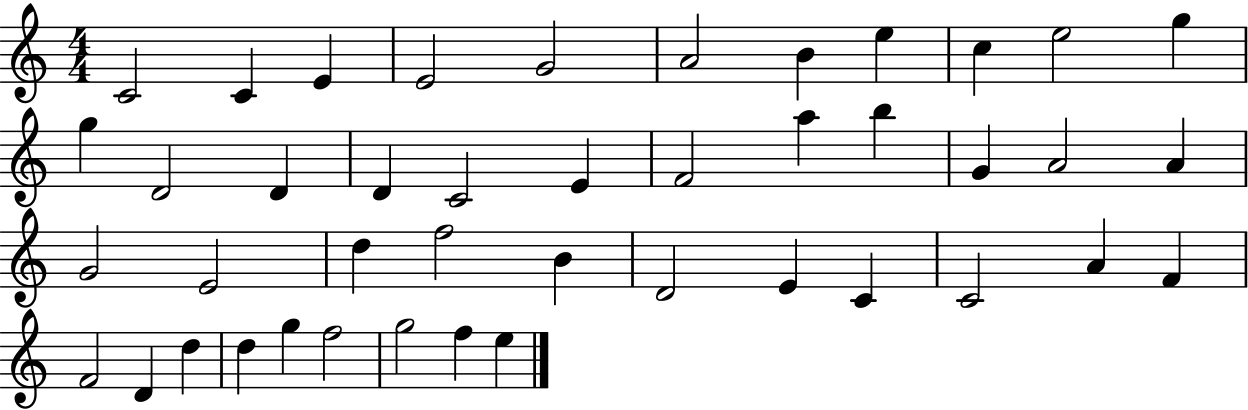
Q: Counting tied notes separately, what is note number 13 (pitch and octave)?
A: D4